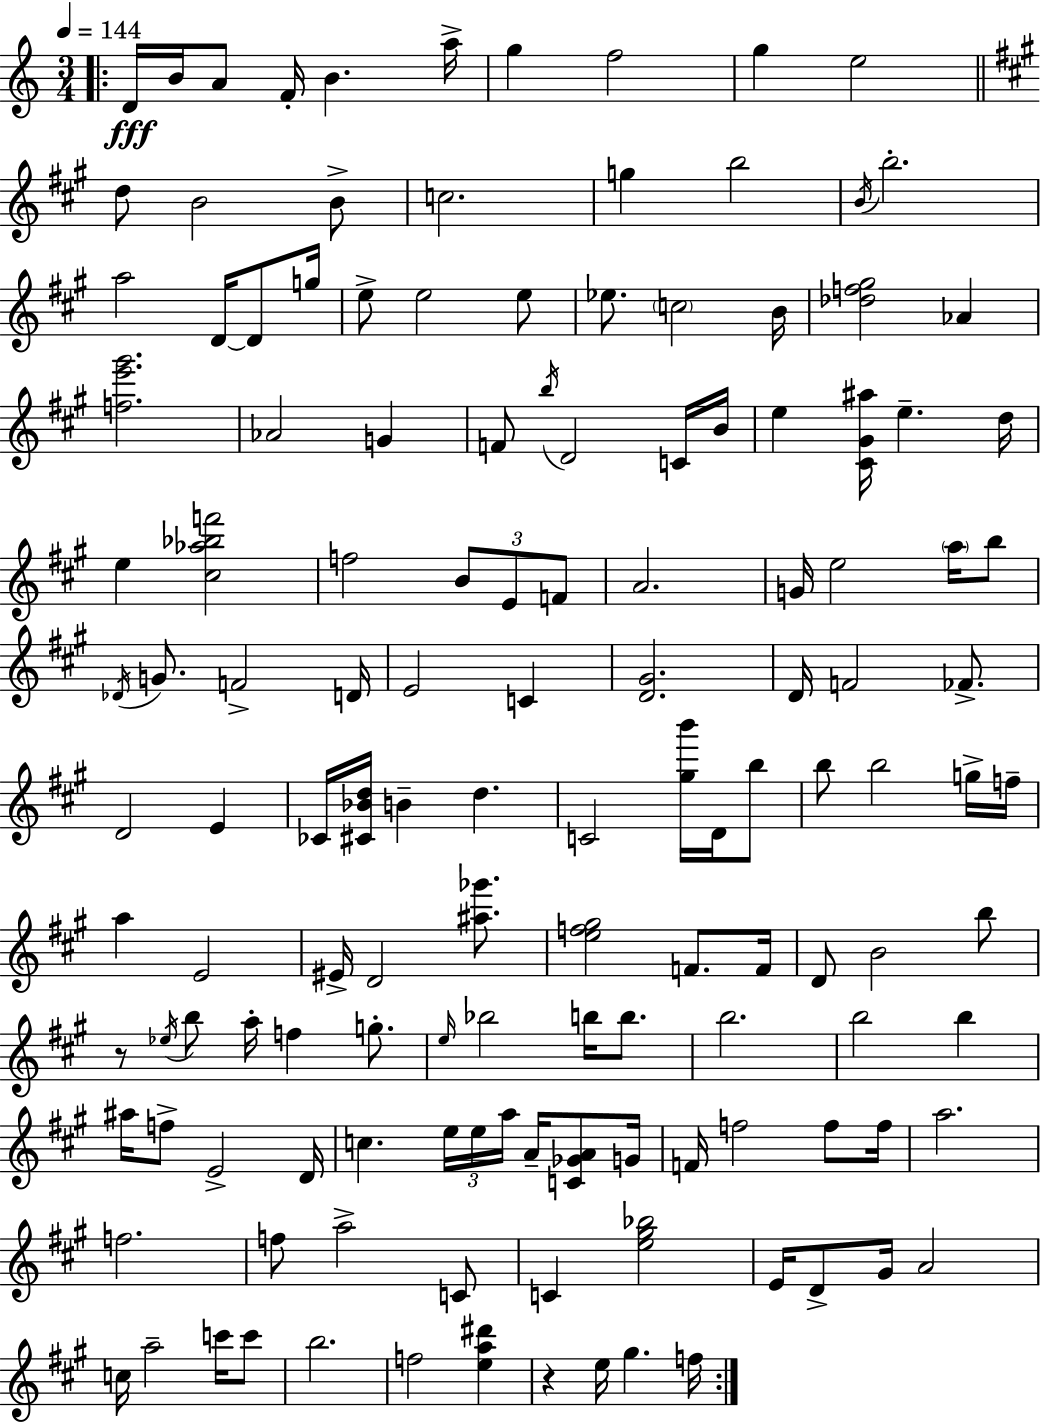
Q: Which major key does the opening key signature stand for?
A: C major